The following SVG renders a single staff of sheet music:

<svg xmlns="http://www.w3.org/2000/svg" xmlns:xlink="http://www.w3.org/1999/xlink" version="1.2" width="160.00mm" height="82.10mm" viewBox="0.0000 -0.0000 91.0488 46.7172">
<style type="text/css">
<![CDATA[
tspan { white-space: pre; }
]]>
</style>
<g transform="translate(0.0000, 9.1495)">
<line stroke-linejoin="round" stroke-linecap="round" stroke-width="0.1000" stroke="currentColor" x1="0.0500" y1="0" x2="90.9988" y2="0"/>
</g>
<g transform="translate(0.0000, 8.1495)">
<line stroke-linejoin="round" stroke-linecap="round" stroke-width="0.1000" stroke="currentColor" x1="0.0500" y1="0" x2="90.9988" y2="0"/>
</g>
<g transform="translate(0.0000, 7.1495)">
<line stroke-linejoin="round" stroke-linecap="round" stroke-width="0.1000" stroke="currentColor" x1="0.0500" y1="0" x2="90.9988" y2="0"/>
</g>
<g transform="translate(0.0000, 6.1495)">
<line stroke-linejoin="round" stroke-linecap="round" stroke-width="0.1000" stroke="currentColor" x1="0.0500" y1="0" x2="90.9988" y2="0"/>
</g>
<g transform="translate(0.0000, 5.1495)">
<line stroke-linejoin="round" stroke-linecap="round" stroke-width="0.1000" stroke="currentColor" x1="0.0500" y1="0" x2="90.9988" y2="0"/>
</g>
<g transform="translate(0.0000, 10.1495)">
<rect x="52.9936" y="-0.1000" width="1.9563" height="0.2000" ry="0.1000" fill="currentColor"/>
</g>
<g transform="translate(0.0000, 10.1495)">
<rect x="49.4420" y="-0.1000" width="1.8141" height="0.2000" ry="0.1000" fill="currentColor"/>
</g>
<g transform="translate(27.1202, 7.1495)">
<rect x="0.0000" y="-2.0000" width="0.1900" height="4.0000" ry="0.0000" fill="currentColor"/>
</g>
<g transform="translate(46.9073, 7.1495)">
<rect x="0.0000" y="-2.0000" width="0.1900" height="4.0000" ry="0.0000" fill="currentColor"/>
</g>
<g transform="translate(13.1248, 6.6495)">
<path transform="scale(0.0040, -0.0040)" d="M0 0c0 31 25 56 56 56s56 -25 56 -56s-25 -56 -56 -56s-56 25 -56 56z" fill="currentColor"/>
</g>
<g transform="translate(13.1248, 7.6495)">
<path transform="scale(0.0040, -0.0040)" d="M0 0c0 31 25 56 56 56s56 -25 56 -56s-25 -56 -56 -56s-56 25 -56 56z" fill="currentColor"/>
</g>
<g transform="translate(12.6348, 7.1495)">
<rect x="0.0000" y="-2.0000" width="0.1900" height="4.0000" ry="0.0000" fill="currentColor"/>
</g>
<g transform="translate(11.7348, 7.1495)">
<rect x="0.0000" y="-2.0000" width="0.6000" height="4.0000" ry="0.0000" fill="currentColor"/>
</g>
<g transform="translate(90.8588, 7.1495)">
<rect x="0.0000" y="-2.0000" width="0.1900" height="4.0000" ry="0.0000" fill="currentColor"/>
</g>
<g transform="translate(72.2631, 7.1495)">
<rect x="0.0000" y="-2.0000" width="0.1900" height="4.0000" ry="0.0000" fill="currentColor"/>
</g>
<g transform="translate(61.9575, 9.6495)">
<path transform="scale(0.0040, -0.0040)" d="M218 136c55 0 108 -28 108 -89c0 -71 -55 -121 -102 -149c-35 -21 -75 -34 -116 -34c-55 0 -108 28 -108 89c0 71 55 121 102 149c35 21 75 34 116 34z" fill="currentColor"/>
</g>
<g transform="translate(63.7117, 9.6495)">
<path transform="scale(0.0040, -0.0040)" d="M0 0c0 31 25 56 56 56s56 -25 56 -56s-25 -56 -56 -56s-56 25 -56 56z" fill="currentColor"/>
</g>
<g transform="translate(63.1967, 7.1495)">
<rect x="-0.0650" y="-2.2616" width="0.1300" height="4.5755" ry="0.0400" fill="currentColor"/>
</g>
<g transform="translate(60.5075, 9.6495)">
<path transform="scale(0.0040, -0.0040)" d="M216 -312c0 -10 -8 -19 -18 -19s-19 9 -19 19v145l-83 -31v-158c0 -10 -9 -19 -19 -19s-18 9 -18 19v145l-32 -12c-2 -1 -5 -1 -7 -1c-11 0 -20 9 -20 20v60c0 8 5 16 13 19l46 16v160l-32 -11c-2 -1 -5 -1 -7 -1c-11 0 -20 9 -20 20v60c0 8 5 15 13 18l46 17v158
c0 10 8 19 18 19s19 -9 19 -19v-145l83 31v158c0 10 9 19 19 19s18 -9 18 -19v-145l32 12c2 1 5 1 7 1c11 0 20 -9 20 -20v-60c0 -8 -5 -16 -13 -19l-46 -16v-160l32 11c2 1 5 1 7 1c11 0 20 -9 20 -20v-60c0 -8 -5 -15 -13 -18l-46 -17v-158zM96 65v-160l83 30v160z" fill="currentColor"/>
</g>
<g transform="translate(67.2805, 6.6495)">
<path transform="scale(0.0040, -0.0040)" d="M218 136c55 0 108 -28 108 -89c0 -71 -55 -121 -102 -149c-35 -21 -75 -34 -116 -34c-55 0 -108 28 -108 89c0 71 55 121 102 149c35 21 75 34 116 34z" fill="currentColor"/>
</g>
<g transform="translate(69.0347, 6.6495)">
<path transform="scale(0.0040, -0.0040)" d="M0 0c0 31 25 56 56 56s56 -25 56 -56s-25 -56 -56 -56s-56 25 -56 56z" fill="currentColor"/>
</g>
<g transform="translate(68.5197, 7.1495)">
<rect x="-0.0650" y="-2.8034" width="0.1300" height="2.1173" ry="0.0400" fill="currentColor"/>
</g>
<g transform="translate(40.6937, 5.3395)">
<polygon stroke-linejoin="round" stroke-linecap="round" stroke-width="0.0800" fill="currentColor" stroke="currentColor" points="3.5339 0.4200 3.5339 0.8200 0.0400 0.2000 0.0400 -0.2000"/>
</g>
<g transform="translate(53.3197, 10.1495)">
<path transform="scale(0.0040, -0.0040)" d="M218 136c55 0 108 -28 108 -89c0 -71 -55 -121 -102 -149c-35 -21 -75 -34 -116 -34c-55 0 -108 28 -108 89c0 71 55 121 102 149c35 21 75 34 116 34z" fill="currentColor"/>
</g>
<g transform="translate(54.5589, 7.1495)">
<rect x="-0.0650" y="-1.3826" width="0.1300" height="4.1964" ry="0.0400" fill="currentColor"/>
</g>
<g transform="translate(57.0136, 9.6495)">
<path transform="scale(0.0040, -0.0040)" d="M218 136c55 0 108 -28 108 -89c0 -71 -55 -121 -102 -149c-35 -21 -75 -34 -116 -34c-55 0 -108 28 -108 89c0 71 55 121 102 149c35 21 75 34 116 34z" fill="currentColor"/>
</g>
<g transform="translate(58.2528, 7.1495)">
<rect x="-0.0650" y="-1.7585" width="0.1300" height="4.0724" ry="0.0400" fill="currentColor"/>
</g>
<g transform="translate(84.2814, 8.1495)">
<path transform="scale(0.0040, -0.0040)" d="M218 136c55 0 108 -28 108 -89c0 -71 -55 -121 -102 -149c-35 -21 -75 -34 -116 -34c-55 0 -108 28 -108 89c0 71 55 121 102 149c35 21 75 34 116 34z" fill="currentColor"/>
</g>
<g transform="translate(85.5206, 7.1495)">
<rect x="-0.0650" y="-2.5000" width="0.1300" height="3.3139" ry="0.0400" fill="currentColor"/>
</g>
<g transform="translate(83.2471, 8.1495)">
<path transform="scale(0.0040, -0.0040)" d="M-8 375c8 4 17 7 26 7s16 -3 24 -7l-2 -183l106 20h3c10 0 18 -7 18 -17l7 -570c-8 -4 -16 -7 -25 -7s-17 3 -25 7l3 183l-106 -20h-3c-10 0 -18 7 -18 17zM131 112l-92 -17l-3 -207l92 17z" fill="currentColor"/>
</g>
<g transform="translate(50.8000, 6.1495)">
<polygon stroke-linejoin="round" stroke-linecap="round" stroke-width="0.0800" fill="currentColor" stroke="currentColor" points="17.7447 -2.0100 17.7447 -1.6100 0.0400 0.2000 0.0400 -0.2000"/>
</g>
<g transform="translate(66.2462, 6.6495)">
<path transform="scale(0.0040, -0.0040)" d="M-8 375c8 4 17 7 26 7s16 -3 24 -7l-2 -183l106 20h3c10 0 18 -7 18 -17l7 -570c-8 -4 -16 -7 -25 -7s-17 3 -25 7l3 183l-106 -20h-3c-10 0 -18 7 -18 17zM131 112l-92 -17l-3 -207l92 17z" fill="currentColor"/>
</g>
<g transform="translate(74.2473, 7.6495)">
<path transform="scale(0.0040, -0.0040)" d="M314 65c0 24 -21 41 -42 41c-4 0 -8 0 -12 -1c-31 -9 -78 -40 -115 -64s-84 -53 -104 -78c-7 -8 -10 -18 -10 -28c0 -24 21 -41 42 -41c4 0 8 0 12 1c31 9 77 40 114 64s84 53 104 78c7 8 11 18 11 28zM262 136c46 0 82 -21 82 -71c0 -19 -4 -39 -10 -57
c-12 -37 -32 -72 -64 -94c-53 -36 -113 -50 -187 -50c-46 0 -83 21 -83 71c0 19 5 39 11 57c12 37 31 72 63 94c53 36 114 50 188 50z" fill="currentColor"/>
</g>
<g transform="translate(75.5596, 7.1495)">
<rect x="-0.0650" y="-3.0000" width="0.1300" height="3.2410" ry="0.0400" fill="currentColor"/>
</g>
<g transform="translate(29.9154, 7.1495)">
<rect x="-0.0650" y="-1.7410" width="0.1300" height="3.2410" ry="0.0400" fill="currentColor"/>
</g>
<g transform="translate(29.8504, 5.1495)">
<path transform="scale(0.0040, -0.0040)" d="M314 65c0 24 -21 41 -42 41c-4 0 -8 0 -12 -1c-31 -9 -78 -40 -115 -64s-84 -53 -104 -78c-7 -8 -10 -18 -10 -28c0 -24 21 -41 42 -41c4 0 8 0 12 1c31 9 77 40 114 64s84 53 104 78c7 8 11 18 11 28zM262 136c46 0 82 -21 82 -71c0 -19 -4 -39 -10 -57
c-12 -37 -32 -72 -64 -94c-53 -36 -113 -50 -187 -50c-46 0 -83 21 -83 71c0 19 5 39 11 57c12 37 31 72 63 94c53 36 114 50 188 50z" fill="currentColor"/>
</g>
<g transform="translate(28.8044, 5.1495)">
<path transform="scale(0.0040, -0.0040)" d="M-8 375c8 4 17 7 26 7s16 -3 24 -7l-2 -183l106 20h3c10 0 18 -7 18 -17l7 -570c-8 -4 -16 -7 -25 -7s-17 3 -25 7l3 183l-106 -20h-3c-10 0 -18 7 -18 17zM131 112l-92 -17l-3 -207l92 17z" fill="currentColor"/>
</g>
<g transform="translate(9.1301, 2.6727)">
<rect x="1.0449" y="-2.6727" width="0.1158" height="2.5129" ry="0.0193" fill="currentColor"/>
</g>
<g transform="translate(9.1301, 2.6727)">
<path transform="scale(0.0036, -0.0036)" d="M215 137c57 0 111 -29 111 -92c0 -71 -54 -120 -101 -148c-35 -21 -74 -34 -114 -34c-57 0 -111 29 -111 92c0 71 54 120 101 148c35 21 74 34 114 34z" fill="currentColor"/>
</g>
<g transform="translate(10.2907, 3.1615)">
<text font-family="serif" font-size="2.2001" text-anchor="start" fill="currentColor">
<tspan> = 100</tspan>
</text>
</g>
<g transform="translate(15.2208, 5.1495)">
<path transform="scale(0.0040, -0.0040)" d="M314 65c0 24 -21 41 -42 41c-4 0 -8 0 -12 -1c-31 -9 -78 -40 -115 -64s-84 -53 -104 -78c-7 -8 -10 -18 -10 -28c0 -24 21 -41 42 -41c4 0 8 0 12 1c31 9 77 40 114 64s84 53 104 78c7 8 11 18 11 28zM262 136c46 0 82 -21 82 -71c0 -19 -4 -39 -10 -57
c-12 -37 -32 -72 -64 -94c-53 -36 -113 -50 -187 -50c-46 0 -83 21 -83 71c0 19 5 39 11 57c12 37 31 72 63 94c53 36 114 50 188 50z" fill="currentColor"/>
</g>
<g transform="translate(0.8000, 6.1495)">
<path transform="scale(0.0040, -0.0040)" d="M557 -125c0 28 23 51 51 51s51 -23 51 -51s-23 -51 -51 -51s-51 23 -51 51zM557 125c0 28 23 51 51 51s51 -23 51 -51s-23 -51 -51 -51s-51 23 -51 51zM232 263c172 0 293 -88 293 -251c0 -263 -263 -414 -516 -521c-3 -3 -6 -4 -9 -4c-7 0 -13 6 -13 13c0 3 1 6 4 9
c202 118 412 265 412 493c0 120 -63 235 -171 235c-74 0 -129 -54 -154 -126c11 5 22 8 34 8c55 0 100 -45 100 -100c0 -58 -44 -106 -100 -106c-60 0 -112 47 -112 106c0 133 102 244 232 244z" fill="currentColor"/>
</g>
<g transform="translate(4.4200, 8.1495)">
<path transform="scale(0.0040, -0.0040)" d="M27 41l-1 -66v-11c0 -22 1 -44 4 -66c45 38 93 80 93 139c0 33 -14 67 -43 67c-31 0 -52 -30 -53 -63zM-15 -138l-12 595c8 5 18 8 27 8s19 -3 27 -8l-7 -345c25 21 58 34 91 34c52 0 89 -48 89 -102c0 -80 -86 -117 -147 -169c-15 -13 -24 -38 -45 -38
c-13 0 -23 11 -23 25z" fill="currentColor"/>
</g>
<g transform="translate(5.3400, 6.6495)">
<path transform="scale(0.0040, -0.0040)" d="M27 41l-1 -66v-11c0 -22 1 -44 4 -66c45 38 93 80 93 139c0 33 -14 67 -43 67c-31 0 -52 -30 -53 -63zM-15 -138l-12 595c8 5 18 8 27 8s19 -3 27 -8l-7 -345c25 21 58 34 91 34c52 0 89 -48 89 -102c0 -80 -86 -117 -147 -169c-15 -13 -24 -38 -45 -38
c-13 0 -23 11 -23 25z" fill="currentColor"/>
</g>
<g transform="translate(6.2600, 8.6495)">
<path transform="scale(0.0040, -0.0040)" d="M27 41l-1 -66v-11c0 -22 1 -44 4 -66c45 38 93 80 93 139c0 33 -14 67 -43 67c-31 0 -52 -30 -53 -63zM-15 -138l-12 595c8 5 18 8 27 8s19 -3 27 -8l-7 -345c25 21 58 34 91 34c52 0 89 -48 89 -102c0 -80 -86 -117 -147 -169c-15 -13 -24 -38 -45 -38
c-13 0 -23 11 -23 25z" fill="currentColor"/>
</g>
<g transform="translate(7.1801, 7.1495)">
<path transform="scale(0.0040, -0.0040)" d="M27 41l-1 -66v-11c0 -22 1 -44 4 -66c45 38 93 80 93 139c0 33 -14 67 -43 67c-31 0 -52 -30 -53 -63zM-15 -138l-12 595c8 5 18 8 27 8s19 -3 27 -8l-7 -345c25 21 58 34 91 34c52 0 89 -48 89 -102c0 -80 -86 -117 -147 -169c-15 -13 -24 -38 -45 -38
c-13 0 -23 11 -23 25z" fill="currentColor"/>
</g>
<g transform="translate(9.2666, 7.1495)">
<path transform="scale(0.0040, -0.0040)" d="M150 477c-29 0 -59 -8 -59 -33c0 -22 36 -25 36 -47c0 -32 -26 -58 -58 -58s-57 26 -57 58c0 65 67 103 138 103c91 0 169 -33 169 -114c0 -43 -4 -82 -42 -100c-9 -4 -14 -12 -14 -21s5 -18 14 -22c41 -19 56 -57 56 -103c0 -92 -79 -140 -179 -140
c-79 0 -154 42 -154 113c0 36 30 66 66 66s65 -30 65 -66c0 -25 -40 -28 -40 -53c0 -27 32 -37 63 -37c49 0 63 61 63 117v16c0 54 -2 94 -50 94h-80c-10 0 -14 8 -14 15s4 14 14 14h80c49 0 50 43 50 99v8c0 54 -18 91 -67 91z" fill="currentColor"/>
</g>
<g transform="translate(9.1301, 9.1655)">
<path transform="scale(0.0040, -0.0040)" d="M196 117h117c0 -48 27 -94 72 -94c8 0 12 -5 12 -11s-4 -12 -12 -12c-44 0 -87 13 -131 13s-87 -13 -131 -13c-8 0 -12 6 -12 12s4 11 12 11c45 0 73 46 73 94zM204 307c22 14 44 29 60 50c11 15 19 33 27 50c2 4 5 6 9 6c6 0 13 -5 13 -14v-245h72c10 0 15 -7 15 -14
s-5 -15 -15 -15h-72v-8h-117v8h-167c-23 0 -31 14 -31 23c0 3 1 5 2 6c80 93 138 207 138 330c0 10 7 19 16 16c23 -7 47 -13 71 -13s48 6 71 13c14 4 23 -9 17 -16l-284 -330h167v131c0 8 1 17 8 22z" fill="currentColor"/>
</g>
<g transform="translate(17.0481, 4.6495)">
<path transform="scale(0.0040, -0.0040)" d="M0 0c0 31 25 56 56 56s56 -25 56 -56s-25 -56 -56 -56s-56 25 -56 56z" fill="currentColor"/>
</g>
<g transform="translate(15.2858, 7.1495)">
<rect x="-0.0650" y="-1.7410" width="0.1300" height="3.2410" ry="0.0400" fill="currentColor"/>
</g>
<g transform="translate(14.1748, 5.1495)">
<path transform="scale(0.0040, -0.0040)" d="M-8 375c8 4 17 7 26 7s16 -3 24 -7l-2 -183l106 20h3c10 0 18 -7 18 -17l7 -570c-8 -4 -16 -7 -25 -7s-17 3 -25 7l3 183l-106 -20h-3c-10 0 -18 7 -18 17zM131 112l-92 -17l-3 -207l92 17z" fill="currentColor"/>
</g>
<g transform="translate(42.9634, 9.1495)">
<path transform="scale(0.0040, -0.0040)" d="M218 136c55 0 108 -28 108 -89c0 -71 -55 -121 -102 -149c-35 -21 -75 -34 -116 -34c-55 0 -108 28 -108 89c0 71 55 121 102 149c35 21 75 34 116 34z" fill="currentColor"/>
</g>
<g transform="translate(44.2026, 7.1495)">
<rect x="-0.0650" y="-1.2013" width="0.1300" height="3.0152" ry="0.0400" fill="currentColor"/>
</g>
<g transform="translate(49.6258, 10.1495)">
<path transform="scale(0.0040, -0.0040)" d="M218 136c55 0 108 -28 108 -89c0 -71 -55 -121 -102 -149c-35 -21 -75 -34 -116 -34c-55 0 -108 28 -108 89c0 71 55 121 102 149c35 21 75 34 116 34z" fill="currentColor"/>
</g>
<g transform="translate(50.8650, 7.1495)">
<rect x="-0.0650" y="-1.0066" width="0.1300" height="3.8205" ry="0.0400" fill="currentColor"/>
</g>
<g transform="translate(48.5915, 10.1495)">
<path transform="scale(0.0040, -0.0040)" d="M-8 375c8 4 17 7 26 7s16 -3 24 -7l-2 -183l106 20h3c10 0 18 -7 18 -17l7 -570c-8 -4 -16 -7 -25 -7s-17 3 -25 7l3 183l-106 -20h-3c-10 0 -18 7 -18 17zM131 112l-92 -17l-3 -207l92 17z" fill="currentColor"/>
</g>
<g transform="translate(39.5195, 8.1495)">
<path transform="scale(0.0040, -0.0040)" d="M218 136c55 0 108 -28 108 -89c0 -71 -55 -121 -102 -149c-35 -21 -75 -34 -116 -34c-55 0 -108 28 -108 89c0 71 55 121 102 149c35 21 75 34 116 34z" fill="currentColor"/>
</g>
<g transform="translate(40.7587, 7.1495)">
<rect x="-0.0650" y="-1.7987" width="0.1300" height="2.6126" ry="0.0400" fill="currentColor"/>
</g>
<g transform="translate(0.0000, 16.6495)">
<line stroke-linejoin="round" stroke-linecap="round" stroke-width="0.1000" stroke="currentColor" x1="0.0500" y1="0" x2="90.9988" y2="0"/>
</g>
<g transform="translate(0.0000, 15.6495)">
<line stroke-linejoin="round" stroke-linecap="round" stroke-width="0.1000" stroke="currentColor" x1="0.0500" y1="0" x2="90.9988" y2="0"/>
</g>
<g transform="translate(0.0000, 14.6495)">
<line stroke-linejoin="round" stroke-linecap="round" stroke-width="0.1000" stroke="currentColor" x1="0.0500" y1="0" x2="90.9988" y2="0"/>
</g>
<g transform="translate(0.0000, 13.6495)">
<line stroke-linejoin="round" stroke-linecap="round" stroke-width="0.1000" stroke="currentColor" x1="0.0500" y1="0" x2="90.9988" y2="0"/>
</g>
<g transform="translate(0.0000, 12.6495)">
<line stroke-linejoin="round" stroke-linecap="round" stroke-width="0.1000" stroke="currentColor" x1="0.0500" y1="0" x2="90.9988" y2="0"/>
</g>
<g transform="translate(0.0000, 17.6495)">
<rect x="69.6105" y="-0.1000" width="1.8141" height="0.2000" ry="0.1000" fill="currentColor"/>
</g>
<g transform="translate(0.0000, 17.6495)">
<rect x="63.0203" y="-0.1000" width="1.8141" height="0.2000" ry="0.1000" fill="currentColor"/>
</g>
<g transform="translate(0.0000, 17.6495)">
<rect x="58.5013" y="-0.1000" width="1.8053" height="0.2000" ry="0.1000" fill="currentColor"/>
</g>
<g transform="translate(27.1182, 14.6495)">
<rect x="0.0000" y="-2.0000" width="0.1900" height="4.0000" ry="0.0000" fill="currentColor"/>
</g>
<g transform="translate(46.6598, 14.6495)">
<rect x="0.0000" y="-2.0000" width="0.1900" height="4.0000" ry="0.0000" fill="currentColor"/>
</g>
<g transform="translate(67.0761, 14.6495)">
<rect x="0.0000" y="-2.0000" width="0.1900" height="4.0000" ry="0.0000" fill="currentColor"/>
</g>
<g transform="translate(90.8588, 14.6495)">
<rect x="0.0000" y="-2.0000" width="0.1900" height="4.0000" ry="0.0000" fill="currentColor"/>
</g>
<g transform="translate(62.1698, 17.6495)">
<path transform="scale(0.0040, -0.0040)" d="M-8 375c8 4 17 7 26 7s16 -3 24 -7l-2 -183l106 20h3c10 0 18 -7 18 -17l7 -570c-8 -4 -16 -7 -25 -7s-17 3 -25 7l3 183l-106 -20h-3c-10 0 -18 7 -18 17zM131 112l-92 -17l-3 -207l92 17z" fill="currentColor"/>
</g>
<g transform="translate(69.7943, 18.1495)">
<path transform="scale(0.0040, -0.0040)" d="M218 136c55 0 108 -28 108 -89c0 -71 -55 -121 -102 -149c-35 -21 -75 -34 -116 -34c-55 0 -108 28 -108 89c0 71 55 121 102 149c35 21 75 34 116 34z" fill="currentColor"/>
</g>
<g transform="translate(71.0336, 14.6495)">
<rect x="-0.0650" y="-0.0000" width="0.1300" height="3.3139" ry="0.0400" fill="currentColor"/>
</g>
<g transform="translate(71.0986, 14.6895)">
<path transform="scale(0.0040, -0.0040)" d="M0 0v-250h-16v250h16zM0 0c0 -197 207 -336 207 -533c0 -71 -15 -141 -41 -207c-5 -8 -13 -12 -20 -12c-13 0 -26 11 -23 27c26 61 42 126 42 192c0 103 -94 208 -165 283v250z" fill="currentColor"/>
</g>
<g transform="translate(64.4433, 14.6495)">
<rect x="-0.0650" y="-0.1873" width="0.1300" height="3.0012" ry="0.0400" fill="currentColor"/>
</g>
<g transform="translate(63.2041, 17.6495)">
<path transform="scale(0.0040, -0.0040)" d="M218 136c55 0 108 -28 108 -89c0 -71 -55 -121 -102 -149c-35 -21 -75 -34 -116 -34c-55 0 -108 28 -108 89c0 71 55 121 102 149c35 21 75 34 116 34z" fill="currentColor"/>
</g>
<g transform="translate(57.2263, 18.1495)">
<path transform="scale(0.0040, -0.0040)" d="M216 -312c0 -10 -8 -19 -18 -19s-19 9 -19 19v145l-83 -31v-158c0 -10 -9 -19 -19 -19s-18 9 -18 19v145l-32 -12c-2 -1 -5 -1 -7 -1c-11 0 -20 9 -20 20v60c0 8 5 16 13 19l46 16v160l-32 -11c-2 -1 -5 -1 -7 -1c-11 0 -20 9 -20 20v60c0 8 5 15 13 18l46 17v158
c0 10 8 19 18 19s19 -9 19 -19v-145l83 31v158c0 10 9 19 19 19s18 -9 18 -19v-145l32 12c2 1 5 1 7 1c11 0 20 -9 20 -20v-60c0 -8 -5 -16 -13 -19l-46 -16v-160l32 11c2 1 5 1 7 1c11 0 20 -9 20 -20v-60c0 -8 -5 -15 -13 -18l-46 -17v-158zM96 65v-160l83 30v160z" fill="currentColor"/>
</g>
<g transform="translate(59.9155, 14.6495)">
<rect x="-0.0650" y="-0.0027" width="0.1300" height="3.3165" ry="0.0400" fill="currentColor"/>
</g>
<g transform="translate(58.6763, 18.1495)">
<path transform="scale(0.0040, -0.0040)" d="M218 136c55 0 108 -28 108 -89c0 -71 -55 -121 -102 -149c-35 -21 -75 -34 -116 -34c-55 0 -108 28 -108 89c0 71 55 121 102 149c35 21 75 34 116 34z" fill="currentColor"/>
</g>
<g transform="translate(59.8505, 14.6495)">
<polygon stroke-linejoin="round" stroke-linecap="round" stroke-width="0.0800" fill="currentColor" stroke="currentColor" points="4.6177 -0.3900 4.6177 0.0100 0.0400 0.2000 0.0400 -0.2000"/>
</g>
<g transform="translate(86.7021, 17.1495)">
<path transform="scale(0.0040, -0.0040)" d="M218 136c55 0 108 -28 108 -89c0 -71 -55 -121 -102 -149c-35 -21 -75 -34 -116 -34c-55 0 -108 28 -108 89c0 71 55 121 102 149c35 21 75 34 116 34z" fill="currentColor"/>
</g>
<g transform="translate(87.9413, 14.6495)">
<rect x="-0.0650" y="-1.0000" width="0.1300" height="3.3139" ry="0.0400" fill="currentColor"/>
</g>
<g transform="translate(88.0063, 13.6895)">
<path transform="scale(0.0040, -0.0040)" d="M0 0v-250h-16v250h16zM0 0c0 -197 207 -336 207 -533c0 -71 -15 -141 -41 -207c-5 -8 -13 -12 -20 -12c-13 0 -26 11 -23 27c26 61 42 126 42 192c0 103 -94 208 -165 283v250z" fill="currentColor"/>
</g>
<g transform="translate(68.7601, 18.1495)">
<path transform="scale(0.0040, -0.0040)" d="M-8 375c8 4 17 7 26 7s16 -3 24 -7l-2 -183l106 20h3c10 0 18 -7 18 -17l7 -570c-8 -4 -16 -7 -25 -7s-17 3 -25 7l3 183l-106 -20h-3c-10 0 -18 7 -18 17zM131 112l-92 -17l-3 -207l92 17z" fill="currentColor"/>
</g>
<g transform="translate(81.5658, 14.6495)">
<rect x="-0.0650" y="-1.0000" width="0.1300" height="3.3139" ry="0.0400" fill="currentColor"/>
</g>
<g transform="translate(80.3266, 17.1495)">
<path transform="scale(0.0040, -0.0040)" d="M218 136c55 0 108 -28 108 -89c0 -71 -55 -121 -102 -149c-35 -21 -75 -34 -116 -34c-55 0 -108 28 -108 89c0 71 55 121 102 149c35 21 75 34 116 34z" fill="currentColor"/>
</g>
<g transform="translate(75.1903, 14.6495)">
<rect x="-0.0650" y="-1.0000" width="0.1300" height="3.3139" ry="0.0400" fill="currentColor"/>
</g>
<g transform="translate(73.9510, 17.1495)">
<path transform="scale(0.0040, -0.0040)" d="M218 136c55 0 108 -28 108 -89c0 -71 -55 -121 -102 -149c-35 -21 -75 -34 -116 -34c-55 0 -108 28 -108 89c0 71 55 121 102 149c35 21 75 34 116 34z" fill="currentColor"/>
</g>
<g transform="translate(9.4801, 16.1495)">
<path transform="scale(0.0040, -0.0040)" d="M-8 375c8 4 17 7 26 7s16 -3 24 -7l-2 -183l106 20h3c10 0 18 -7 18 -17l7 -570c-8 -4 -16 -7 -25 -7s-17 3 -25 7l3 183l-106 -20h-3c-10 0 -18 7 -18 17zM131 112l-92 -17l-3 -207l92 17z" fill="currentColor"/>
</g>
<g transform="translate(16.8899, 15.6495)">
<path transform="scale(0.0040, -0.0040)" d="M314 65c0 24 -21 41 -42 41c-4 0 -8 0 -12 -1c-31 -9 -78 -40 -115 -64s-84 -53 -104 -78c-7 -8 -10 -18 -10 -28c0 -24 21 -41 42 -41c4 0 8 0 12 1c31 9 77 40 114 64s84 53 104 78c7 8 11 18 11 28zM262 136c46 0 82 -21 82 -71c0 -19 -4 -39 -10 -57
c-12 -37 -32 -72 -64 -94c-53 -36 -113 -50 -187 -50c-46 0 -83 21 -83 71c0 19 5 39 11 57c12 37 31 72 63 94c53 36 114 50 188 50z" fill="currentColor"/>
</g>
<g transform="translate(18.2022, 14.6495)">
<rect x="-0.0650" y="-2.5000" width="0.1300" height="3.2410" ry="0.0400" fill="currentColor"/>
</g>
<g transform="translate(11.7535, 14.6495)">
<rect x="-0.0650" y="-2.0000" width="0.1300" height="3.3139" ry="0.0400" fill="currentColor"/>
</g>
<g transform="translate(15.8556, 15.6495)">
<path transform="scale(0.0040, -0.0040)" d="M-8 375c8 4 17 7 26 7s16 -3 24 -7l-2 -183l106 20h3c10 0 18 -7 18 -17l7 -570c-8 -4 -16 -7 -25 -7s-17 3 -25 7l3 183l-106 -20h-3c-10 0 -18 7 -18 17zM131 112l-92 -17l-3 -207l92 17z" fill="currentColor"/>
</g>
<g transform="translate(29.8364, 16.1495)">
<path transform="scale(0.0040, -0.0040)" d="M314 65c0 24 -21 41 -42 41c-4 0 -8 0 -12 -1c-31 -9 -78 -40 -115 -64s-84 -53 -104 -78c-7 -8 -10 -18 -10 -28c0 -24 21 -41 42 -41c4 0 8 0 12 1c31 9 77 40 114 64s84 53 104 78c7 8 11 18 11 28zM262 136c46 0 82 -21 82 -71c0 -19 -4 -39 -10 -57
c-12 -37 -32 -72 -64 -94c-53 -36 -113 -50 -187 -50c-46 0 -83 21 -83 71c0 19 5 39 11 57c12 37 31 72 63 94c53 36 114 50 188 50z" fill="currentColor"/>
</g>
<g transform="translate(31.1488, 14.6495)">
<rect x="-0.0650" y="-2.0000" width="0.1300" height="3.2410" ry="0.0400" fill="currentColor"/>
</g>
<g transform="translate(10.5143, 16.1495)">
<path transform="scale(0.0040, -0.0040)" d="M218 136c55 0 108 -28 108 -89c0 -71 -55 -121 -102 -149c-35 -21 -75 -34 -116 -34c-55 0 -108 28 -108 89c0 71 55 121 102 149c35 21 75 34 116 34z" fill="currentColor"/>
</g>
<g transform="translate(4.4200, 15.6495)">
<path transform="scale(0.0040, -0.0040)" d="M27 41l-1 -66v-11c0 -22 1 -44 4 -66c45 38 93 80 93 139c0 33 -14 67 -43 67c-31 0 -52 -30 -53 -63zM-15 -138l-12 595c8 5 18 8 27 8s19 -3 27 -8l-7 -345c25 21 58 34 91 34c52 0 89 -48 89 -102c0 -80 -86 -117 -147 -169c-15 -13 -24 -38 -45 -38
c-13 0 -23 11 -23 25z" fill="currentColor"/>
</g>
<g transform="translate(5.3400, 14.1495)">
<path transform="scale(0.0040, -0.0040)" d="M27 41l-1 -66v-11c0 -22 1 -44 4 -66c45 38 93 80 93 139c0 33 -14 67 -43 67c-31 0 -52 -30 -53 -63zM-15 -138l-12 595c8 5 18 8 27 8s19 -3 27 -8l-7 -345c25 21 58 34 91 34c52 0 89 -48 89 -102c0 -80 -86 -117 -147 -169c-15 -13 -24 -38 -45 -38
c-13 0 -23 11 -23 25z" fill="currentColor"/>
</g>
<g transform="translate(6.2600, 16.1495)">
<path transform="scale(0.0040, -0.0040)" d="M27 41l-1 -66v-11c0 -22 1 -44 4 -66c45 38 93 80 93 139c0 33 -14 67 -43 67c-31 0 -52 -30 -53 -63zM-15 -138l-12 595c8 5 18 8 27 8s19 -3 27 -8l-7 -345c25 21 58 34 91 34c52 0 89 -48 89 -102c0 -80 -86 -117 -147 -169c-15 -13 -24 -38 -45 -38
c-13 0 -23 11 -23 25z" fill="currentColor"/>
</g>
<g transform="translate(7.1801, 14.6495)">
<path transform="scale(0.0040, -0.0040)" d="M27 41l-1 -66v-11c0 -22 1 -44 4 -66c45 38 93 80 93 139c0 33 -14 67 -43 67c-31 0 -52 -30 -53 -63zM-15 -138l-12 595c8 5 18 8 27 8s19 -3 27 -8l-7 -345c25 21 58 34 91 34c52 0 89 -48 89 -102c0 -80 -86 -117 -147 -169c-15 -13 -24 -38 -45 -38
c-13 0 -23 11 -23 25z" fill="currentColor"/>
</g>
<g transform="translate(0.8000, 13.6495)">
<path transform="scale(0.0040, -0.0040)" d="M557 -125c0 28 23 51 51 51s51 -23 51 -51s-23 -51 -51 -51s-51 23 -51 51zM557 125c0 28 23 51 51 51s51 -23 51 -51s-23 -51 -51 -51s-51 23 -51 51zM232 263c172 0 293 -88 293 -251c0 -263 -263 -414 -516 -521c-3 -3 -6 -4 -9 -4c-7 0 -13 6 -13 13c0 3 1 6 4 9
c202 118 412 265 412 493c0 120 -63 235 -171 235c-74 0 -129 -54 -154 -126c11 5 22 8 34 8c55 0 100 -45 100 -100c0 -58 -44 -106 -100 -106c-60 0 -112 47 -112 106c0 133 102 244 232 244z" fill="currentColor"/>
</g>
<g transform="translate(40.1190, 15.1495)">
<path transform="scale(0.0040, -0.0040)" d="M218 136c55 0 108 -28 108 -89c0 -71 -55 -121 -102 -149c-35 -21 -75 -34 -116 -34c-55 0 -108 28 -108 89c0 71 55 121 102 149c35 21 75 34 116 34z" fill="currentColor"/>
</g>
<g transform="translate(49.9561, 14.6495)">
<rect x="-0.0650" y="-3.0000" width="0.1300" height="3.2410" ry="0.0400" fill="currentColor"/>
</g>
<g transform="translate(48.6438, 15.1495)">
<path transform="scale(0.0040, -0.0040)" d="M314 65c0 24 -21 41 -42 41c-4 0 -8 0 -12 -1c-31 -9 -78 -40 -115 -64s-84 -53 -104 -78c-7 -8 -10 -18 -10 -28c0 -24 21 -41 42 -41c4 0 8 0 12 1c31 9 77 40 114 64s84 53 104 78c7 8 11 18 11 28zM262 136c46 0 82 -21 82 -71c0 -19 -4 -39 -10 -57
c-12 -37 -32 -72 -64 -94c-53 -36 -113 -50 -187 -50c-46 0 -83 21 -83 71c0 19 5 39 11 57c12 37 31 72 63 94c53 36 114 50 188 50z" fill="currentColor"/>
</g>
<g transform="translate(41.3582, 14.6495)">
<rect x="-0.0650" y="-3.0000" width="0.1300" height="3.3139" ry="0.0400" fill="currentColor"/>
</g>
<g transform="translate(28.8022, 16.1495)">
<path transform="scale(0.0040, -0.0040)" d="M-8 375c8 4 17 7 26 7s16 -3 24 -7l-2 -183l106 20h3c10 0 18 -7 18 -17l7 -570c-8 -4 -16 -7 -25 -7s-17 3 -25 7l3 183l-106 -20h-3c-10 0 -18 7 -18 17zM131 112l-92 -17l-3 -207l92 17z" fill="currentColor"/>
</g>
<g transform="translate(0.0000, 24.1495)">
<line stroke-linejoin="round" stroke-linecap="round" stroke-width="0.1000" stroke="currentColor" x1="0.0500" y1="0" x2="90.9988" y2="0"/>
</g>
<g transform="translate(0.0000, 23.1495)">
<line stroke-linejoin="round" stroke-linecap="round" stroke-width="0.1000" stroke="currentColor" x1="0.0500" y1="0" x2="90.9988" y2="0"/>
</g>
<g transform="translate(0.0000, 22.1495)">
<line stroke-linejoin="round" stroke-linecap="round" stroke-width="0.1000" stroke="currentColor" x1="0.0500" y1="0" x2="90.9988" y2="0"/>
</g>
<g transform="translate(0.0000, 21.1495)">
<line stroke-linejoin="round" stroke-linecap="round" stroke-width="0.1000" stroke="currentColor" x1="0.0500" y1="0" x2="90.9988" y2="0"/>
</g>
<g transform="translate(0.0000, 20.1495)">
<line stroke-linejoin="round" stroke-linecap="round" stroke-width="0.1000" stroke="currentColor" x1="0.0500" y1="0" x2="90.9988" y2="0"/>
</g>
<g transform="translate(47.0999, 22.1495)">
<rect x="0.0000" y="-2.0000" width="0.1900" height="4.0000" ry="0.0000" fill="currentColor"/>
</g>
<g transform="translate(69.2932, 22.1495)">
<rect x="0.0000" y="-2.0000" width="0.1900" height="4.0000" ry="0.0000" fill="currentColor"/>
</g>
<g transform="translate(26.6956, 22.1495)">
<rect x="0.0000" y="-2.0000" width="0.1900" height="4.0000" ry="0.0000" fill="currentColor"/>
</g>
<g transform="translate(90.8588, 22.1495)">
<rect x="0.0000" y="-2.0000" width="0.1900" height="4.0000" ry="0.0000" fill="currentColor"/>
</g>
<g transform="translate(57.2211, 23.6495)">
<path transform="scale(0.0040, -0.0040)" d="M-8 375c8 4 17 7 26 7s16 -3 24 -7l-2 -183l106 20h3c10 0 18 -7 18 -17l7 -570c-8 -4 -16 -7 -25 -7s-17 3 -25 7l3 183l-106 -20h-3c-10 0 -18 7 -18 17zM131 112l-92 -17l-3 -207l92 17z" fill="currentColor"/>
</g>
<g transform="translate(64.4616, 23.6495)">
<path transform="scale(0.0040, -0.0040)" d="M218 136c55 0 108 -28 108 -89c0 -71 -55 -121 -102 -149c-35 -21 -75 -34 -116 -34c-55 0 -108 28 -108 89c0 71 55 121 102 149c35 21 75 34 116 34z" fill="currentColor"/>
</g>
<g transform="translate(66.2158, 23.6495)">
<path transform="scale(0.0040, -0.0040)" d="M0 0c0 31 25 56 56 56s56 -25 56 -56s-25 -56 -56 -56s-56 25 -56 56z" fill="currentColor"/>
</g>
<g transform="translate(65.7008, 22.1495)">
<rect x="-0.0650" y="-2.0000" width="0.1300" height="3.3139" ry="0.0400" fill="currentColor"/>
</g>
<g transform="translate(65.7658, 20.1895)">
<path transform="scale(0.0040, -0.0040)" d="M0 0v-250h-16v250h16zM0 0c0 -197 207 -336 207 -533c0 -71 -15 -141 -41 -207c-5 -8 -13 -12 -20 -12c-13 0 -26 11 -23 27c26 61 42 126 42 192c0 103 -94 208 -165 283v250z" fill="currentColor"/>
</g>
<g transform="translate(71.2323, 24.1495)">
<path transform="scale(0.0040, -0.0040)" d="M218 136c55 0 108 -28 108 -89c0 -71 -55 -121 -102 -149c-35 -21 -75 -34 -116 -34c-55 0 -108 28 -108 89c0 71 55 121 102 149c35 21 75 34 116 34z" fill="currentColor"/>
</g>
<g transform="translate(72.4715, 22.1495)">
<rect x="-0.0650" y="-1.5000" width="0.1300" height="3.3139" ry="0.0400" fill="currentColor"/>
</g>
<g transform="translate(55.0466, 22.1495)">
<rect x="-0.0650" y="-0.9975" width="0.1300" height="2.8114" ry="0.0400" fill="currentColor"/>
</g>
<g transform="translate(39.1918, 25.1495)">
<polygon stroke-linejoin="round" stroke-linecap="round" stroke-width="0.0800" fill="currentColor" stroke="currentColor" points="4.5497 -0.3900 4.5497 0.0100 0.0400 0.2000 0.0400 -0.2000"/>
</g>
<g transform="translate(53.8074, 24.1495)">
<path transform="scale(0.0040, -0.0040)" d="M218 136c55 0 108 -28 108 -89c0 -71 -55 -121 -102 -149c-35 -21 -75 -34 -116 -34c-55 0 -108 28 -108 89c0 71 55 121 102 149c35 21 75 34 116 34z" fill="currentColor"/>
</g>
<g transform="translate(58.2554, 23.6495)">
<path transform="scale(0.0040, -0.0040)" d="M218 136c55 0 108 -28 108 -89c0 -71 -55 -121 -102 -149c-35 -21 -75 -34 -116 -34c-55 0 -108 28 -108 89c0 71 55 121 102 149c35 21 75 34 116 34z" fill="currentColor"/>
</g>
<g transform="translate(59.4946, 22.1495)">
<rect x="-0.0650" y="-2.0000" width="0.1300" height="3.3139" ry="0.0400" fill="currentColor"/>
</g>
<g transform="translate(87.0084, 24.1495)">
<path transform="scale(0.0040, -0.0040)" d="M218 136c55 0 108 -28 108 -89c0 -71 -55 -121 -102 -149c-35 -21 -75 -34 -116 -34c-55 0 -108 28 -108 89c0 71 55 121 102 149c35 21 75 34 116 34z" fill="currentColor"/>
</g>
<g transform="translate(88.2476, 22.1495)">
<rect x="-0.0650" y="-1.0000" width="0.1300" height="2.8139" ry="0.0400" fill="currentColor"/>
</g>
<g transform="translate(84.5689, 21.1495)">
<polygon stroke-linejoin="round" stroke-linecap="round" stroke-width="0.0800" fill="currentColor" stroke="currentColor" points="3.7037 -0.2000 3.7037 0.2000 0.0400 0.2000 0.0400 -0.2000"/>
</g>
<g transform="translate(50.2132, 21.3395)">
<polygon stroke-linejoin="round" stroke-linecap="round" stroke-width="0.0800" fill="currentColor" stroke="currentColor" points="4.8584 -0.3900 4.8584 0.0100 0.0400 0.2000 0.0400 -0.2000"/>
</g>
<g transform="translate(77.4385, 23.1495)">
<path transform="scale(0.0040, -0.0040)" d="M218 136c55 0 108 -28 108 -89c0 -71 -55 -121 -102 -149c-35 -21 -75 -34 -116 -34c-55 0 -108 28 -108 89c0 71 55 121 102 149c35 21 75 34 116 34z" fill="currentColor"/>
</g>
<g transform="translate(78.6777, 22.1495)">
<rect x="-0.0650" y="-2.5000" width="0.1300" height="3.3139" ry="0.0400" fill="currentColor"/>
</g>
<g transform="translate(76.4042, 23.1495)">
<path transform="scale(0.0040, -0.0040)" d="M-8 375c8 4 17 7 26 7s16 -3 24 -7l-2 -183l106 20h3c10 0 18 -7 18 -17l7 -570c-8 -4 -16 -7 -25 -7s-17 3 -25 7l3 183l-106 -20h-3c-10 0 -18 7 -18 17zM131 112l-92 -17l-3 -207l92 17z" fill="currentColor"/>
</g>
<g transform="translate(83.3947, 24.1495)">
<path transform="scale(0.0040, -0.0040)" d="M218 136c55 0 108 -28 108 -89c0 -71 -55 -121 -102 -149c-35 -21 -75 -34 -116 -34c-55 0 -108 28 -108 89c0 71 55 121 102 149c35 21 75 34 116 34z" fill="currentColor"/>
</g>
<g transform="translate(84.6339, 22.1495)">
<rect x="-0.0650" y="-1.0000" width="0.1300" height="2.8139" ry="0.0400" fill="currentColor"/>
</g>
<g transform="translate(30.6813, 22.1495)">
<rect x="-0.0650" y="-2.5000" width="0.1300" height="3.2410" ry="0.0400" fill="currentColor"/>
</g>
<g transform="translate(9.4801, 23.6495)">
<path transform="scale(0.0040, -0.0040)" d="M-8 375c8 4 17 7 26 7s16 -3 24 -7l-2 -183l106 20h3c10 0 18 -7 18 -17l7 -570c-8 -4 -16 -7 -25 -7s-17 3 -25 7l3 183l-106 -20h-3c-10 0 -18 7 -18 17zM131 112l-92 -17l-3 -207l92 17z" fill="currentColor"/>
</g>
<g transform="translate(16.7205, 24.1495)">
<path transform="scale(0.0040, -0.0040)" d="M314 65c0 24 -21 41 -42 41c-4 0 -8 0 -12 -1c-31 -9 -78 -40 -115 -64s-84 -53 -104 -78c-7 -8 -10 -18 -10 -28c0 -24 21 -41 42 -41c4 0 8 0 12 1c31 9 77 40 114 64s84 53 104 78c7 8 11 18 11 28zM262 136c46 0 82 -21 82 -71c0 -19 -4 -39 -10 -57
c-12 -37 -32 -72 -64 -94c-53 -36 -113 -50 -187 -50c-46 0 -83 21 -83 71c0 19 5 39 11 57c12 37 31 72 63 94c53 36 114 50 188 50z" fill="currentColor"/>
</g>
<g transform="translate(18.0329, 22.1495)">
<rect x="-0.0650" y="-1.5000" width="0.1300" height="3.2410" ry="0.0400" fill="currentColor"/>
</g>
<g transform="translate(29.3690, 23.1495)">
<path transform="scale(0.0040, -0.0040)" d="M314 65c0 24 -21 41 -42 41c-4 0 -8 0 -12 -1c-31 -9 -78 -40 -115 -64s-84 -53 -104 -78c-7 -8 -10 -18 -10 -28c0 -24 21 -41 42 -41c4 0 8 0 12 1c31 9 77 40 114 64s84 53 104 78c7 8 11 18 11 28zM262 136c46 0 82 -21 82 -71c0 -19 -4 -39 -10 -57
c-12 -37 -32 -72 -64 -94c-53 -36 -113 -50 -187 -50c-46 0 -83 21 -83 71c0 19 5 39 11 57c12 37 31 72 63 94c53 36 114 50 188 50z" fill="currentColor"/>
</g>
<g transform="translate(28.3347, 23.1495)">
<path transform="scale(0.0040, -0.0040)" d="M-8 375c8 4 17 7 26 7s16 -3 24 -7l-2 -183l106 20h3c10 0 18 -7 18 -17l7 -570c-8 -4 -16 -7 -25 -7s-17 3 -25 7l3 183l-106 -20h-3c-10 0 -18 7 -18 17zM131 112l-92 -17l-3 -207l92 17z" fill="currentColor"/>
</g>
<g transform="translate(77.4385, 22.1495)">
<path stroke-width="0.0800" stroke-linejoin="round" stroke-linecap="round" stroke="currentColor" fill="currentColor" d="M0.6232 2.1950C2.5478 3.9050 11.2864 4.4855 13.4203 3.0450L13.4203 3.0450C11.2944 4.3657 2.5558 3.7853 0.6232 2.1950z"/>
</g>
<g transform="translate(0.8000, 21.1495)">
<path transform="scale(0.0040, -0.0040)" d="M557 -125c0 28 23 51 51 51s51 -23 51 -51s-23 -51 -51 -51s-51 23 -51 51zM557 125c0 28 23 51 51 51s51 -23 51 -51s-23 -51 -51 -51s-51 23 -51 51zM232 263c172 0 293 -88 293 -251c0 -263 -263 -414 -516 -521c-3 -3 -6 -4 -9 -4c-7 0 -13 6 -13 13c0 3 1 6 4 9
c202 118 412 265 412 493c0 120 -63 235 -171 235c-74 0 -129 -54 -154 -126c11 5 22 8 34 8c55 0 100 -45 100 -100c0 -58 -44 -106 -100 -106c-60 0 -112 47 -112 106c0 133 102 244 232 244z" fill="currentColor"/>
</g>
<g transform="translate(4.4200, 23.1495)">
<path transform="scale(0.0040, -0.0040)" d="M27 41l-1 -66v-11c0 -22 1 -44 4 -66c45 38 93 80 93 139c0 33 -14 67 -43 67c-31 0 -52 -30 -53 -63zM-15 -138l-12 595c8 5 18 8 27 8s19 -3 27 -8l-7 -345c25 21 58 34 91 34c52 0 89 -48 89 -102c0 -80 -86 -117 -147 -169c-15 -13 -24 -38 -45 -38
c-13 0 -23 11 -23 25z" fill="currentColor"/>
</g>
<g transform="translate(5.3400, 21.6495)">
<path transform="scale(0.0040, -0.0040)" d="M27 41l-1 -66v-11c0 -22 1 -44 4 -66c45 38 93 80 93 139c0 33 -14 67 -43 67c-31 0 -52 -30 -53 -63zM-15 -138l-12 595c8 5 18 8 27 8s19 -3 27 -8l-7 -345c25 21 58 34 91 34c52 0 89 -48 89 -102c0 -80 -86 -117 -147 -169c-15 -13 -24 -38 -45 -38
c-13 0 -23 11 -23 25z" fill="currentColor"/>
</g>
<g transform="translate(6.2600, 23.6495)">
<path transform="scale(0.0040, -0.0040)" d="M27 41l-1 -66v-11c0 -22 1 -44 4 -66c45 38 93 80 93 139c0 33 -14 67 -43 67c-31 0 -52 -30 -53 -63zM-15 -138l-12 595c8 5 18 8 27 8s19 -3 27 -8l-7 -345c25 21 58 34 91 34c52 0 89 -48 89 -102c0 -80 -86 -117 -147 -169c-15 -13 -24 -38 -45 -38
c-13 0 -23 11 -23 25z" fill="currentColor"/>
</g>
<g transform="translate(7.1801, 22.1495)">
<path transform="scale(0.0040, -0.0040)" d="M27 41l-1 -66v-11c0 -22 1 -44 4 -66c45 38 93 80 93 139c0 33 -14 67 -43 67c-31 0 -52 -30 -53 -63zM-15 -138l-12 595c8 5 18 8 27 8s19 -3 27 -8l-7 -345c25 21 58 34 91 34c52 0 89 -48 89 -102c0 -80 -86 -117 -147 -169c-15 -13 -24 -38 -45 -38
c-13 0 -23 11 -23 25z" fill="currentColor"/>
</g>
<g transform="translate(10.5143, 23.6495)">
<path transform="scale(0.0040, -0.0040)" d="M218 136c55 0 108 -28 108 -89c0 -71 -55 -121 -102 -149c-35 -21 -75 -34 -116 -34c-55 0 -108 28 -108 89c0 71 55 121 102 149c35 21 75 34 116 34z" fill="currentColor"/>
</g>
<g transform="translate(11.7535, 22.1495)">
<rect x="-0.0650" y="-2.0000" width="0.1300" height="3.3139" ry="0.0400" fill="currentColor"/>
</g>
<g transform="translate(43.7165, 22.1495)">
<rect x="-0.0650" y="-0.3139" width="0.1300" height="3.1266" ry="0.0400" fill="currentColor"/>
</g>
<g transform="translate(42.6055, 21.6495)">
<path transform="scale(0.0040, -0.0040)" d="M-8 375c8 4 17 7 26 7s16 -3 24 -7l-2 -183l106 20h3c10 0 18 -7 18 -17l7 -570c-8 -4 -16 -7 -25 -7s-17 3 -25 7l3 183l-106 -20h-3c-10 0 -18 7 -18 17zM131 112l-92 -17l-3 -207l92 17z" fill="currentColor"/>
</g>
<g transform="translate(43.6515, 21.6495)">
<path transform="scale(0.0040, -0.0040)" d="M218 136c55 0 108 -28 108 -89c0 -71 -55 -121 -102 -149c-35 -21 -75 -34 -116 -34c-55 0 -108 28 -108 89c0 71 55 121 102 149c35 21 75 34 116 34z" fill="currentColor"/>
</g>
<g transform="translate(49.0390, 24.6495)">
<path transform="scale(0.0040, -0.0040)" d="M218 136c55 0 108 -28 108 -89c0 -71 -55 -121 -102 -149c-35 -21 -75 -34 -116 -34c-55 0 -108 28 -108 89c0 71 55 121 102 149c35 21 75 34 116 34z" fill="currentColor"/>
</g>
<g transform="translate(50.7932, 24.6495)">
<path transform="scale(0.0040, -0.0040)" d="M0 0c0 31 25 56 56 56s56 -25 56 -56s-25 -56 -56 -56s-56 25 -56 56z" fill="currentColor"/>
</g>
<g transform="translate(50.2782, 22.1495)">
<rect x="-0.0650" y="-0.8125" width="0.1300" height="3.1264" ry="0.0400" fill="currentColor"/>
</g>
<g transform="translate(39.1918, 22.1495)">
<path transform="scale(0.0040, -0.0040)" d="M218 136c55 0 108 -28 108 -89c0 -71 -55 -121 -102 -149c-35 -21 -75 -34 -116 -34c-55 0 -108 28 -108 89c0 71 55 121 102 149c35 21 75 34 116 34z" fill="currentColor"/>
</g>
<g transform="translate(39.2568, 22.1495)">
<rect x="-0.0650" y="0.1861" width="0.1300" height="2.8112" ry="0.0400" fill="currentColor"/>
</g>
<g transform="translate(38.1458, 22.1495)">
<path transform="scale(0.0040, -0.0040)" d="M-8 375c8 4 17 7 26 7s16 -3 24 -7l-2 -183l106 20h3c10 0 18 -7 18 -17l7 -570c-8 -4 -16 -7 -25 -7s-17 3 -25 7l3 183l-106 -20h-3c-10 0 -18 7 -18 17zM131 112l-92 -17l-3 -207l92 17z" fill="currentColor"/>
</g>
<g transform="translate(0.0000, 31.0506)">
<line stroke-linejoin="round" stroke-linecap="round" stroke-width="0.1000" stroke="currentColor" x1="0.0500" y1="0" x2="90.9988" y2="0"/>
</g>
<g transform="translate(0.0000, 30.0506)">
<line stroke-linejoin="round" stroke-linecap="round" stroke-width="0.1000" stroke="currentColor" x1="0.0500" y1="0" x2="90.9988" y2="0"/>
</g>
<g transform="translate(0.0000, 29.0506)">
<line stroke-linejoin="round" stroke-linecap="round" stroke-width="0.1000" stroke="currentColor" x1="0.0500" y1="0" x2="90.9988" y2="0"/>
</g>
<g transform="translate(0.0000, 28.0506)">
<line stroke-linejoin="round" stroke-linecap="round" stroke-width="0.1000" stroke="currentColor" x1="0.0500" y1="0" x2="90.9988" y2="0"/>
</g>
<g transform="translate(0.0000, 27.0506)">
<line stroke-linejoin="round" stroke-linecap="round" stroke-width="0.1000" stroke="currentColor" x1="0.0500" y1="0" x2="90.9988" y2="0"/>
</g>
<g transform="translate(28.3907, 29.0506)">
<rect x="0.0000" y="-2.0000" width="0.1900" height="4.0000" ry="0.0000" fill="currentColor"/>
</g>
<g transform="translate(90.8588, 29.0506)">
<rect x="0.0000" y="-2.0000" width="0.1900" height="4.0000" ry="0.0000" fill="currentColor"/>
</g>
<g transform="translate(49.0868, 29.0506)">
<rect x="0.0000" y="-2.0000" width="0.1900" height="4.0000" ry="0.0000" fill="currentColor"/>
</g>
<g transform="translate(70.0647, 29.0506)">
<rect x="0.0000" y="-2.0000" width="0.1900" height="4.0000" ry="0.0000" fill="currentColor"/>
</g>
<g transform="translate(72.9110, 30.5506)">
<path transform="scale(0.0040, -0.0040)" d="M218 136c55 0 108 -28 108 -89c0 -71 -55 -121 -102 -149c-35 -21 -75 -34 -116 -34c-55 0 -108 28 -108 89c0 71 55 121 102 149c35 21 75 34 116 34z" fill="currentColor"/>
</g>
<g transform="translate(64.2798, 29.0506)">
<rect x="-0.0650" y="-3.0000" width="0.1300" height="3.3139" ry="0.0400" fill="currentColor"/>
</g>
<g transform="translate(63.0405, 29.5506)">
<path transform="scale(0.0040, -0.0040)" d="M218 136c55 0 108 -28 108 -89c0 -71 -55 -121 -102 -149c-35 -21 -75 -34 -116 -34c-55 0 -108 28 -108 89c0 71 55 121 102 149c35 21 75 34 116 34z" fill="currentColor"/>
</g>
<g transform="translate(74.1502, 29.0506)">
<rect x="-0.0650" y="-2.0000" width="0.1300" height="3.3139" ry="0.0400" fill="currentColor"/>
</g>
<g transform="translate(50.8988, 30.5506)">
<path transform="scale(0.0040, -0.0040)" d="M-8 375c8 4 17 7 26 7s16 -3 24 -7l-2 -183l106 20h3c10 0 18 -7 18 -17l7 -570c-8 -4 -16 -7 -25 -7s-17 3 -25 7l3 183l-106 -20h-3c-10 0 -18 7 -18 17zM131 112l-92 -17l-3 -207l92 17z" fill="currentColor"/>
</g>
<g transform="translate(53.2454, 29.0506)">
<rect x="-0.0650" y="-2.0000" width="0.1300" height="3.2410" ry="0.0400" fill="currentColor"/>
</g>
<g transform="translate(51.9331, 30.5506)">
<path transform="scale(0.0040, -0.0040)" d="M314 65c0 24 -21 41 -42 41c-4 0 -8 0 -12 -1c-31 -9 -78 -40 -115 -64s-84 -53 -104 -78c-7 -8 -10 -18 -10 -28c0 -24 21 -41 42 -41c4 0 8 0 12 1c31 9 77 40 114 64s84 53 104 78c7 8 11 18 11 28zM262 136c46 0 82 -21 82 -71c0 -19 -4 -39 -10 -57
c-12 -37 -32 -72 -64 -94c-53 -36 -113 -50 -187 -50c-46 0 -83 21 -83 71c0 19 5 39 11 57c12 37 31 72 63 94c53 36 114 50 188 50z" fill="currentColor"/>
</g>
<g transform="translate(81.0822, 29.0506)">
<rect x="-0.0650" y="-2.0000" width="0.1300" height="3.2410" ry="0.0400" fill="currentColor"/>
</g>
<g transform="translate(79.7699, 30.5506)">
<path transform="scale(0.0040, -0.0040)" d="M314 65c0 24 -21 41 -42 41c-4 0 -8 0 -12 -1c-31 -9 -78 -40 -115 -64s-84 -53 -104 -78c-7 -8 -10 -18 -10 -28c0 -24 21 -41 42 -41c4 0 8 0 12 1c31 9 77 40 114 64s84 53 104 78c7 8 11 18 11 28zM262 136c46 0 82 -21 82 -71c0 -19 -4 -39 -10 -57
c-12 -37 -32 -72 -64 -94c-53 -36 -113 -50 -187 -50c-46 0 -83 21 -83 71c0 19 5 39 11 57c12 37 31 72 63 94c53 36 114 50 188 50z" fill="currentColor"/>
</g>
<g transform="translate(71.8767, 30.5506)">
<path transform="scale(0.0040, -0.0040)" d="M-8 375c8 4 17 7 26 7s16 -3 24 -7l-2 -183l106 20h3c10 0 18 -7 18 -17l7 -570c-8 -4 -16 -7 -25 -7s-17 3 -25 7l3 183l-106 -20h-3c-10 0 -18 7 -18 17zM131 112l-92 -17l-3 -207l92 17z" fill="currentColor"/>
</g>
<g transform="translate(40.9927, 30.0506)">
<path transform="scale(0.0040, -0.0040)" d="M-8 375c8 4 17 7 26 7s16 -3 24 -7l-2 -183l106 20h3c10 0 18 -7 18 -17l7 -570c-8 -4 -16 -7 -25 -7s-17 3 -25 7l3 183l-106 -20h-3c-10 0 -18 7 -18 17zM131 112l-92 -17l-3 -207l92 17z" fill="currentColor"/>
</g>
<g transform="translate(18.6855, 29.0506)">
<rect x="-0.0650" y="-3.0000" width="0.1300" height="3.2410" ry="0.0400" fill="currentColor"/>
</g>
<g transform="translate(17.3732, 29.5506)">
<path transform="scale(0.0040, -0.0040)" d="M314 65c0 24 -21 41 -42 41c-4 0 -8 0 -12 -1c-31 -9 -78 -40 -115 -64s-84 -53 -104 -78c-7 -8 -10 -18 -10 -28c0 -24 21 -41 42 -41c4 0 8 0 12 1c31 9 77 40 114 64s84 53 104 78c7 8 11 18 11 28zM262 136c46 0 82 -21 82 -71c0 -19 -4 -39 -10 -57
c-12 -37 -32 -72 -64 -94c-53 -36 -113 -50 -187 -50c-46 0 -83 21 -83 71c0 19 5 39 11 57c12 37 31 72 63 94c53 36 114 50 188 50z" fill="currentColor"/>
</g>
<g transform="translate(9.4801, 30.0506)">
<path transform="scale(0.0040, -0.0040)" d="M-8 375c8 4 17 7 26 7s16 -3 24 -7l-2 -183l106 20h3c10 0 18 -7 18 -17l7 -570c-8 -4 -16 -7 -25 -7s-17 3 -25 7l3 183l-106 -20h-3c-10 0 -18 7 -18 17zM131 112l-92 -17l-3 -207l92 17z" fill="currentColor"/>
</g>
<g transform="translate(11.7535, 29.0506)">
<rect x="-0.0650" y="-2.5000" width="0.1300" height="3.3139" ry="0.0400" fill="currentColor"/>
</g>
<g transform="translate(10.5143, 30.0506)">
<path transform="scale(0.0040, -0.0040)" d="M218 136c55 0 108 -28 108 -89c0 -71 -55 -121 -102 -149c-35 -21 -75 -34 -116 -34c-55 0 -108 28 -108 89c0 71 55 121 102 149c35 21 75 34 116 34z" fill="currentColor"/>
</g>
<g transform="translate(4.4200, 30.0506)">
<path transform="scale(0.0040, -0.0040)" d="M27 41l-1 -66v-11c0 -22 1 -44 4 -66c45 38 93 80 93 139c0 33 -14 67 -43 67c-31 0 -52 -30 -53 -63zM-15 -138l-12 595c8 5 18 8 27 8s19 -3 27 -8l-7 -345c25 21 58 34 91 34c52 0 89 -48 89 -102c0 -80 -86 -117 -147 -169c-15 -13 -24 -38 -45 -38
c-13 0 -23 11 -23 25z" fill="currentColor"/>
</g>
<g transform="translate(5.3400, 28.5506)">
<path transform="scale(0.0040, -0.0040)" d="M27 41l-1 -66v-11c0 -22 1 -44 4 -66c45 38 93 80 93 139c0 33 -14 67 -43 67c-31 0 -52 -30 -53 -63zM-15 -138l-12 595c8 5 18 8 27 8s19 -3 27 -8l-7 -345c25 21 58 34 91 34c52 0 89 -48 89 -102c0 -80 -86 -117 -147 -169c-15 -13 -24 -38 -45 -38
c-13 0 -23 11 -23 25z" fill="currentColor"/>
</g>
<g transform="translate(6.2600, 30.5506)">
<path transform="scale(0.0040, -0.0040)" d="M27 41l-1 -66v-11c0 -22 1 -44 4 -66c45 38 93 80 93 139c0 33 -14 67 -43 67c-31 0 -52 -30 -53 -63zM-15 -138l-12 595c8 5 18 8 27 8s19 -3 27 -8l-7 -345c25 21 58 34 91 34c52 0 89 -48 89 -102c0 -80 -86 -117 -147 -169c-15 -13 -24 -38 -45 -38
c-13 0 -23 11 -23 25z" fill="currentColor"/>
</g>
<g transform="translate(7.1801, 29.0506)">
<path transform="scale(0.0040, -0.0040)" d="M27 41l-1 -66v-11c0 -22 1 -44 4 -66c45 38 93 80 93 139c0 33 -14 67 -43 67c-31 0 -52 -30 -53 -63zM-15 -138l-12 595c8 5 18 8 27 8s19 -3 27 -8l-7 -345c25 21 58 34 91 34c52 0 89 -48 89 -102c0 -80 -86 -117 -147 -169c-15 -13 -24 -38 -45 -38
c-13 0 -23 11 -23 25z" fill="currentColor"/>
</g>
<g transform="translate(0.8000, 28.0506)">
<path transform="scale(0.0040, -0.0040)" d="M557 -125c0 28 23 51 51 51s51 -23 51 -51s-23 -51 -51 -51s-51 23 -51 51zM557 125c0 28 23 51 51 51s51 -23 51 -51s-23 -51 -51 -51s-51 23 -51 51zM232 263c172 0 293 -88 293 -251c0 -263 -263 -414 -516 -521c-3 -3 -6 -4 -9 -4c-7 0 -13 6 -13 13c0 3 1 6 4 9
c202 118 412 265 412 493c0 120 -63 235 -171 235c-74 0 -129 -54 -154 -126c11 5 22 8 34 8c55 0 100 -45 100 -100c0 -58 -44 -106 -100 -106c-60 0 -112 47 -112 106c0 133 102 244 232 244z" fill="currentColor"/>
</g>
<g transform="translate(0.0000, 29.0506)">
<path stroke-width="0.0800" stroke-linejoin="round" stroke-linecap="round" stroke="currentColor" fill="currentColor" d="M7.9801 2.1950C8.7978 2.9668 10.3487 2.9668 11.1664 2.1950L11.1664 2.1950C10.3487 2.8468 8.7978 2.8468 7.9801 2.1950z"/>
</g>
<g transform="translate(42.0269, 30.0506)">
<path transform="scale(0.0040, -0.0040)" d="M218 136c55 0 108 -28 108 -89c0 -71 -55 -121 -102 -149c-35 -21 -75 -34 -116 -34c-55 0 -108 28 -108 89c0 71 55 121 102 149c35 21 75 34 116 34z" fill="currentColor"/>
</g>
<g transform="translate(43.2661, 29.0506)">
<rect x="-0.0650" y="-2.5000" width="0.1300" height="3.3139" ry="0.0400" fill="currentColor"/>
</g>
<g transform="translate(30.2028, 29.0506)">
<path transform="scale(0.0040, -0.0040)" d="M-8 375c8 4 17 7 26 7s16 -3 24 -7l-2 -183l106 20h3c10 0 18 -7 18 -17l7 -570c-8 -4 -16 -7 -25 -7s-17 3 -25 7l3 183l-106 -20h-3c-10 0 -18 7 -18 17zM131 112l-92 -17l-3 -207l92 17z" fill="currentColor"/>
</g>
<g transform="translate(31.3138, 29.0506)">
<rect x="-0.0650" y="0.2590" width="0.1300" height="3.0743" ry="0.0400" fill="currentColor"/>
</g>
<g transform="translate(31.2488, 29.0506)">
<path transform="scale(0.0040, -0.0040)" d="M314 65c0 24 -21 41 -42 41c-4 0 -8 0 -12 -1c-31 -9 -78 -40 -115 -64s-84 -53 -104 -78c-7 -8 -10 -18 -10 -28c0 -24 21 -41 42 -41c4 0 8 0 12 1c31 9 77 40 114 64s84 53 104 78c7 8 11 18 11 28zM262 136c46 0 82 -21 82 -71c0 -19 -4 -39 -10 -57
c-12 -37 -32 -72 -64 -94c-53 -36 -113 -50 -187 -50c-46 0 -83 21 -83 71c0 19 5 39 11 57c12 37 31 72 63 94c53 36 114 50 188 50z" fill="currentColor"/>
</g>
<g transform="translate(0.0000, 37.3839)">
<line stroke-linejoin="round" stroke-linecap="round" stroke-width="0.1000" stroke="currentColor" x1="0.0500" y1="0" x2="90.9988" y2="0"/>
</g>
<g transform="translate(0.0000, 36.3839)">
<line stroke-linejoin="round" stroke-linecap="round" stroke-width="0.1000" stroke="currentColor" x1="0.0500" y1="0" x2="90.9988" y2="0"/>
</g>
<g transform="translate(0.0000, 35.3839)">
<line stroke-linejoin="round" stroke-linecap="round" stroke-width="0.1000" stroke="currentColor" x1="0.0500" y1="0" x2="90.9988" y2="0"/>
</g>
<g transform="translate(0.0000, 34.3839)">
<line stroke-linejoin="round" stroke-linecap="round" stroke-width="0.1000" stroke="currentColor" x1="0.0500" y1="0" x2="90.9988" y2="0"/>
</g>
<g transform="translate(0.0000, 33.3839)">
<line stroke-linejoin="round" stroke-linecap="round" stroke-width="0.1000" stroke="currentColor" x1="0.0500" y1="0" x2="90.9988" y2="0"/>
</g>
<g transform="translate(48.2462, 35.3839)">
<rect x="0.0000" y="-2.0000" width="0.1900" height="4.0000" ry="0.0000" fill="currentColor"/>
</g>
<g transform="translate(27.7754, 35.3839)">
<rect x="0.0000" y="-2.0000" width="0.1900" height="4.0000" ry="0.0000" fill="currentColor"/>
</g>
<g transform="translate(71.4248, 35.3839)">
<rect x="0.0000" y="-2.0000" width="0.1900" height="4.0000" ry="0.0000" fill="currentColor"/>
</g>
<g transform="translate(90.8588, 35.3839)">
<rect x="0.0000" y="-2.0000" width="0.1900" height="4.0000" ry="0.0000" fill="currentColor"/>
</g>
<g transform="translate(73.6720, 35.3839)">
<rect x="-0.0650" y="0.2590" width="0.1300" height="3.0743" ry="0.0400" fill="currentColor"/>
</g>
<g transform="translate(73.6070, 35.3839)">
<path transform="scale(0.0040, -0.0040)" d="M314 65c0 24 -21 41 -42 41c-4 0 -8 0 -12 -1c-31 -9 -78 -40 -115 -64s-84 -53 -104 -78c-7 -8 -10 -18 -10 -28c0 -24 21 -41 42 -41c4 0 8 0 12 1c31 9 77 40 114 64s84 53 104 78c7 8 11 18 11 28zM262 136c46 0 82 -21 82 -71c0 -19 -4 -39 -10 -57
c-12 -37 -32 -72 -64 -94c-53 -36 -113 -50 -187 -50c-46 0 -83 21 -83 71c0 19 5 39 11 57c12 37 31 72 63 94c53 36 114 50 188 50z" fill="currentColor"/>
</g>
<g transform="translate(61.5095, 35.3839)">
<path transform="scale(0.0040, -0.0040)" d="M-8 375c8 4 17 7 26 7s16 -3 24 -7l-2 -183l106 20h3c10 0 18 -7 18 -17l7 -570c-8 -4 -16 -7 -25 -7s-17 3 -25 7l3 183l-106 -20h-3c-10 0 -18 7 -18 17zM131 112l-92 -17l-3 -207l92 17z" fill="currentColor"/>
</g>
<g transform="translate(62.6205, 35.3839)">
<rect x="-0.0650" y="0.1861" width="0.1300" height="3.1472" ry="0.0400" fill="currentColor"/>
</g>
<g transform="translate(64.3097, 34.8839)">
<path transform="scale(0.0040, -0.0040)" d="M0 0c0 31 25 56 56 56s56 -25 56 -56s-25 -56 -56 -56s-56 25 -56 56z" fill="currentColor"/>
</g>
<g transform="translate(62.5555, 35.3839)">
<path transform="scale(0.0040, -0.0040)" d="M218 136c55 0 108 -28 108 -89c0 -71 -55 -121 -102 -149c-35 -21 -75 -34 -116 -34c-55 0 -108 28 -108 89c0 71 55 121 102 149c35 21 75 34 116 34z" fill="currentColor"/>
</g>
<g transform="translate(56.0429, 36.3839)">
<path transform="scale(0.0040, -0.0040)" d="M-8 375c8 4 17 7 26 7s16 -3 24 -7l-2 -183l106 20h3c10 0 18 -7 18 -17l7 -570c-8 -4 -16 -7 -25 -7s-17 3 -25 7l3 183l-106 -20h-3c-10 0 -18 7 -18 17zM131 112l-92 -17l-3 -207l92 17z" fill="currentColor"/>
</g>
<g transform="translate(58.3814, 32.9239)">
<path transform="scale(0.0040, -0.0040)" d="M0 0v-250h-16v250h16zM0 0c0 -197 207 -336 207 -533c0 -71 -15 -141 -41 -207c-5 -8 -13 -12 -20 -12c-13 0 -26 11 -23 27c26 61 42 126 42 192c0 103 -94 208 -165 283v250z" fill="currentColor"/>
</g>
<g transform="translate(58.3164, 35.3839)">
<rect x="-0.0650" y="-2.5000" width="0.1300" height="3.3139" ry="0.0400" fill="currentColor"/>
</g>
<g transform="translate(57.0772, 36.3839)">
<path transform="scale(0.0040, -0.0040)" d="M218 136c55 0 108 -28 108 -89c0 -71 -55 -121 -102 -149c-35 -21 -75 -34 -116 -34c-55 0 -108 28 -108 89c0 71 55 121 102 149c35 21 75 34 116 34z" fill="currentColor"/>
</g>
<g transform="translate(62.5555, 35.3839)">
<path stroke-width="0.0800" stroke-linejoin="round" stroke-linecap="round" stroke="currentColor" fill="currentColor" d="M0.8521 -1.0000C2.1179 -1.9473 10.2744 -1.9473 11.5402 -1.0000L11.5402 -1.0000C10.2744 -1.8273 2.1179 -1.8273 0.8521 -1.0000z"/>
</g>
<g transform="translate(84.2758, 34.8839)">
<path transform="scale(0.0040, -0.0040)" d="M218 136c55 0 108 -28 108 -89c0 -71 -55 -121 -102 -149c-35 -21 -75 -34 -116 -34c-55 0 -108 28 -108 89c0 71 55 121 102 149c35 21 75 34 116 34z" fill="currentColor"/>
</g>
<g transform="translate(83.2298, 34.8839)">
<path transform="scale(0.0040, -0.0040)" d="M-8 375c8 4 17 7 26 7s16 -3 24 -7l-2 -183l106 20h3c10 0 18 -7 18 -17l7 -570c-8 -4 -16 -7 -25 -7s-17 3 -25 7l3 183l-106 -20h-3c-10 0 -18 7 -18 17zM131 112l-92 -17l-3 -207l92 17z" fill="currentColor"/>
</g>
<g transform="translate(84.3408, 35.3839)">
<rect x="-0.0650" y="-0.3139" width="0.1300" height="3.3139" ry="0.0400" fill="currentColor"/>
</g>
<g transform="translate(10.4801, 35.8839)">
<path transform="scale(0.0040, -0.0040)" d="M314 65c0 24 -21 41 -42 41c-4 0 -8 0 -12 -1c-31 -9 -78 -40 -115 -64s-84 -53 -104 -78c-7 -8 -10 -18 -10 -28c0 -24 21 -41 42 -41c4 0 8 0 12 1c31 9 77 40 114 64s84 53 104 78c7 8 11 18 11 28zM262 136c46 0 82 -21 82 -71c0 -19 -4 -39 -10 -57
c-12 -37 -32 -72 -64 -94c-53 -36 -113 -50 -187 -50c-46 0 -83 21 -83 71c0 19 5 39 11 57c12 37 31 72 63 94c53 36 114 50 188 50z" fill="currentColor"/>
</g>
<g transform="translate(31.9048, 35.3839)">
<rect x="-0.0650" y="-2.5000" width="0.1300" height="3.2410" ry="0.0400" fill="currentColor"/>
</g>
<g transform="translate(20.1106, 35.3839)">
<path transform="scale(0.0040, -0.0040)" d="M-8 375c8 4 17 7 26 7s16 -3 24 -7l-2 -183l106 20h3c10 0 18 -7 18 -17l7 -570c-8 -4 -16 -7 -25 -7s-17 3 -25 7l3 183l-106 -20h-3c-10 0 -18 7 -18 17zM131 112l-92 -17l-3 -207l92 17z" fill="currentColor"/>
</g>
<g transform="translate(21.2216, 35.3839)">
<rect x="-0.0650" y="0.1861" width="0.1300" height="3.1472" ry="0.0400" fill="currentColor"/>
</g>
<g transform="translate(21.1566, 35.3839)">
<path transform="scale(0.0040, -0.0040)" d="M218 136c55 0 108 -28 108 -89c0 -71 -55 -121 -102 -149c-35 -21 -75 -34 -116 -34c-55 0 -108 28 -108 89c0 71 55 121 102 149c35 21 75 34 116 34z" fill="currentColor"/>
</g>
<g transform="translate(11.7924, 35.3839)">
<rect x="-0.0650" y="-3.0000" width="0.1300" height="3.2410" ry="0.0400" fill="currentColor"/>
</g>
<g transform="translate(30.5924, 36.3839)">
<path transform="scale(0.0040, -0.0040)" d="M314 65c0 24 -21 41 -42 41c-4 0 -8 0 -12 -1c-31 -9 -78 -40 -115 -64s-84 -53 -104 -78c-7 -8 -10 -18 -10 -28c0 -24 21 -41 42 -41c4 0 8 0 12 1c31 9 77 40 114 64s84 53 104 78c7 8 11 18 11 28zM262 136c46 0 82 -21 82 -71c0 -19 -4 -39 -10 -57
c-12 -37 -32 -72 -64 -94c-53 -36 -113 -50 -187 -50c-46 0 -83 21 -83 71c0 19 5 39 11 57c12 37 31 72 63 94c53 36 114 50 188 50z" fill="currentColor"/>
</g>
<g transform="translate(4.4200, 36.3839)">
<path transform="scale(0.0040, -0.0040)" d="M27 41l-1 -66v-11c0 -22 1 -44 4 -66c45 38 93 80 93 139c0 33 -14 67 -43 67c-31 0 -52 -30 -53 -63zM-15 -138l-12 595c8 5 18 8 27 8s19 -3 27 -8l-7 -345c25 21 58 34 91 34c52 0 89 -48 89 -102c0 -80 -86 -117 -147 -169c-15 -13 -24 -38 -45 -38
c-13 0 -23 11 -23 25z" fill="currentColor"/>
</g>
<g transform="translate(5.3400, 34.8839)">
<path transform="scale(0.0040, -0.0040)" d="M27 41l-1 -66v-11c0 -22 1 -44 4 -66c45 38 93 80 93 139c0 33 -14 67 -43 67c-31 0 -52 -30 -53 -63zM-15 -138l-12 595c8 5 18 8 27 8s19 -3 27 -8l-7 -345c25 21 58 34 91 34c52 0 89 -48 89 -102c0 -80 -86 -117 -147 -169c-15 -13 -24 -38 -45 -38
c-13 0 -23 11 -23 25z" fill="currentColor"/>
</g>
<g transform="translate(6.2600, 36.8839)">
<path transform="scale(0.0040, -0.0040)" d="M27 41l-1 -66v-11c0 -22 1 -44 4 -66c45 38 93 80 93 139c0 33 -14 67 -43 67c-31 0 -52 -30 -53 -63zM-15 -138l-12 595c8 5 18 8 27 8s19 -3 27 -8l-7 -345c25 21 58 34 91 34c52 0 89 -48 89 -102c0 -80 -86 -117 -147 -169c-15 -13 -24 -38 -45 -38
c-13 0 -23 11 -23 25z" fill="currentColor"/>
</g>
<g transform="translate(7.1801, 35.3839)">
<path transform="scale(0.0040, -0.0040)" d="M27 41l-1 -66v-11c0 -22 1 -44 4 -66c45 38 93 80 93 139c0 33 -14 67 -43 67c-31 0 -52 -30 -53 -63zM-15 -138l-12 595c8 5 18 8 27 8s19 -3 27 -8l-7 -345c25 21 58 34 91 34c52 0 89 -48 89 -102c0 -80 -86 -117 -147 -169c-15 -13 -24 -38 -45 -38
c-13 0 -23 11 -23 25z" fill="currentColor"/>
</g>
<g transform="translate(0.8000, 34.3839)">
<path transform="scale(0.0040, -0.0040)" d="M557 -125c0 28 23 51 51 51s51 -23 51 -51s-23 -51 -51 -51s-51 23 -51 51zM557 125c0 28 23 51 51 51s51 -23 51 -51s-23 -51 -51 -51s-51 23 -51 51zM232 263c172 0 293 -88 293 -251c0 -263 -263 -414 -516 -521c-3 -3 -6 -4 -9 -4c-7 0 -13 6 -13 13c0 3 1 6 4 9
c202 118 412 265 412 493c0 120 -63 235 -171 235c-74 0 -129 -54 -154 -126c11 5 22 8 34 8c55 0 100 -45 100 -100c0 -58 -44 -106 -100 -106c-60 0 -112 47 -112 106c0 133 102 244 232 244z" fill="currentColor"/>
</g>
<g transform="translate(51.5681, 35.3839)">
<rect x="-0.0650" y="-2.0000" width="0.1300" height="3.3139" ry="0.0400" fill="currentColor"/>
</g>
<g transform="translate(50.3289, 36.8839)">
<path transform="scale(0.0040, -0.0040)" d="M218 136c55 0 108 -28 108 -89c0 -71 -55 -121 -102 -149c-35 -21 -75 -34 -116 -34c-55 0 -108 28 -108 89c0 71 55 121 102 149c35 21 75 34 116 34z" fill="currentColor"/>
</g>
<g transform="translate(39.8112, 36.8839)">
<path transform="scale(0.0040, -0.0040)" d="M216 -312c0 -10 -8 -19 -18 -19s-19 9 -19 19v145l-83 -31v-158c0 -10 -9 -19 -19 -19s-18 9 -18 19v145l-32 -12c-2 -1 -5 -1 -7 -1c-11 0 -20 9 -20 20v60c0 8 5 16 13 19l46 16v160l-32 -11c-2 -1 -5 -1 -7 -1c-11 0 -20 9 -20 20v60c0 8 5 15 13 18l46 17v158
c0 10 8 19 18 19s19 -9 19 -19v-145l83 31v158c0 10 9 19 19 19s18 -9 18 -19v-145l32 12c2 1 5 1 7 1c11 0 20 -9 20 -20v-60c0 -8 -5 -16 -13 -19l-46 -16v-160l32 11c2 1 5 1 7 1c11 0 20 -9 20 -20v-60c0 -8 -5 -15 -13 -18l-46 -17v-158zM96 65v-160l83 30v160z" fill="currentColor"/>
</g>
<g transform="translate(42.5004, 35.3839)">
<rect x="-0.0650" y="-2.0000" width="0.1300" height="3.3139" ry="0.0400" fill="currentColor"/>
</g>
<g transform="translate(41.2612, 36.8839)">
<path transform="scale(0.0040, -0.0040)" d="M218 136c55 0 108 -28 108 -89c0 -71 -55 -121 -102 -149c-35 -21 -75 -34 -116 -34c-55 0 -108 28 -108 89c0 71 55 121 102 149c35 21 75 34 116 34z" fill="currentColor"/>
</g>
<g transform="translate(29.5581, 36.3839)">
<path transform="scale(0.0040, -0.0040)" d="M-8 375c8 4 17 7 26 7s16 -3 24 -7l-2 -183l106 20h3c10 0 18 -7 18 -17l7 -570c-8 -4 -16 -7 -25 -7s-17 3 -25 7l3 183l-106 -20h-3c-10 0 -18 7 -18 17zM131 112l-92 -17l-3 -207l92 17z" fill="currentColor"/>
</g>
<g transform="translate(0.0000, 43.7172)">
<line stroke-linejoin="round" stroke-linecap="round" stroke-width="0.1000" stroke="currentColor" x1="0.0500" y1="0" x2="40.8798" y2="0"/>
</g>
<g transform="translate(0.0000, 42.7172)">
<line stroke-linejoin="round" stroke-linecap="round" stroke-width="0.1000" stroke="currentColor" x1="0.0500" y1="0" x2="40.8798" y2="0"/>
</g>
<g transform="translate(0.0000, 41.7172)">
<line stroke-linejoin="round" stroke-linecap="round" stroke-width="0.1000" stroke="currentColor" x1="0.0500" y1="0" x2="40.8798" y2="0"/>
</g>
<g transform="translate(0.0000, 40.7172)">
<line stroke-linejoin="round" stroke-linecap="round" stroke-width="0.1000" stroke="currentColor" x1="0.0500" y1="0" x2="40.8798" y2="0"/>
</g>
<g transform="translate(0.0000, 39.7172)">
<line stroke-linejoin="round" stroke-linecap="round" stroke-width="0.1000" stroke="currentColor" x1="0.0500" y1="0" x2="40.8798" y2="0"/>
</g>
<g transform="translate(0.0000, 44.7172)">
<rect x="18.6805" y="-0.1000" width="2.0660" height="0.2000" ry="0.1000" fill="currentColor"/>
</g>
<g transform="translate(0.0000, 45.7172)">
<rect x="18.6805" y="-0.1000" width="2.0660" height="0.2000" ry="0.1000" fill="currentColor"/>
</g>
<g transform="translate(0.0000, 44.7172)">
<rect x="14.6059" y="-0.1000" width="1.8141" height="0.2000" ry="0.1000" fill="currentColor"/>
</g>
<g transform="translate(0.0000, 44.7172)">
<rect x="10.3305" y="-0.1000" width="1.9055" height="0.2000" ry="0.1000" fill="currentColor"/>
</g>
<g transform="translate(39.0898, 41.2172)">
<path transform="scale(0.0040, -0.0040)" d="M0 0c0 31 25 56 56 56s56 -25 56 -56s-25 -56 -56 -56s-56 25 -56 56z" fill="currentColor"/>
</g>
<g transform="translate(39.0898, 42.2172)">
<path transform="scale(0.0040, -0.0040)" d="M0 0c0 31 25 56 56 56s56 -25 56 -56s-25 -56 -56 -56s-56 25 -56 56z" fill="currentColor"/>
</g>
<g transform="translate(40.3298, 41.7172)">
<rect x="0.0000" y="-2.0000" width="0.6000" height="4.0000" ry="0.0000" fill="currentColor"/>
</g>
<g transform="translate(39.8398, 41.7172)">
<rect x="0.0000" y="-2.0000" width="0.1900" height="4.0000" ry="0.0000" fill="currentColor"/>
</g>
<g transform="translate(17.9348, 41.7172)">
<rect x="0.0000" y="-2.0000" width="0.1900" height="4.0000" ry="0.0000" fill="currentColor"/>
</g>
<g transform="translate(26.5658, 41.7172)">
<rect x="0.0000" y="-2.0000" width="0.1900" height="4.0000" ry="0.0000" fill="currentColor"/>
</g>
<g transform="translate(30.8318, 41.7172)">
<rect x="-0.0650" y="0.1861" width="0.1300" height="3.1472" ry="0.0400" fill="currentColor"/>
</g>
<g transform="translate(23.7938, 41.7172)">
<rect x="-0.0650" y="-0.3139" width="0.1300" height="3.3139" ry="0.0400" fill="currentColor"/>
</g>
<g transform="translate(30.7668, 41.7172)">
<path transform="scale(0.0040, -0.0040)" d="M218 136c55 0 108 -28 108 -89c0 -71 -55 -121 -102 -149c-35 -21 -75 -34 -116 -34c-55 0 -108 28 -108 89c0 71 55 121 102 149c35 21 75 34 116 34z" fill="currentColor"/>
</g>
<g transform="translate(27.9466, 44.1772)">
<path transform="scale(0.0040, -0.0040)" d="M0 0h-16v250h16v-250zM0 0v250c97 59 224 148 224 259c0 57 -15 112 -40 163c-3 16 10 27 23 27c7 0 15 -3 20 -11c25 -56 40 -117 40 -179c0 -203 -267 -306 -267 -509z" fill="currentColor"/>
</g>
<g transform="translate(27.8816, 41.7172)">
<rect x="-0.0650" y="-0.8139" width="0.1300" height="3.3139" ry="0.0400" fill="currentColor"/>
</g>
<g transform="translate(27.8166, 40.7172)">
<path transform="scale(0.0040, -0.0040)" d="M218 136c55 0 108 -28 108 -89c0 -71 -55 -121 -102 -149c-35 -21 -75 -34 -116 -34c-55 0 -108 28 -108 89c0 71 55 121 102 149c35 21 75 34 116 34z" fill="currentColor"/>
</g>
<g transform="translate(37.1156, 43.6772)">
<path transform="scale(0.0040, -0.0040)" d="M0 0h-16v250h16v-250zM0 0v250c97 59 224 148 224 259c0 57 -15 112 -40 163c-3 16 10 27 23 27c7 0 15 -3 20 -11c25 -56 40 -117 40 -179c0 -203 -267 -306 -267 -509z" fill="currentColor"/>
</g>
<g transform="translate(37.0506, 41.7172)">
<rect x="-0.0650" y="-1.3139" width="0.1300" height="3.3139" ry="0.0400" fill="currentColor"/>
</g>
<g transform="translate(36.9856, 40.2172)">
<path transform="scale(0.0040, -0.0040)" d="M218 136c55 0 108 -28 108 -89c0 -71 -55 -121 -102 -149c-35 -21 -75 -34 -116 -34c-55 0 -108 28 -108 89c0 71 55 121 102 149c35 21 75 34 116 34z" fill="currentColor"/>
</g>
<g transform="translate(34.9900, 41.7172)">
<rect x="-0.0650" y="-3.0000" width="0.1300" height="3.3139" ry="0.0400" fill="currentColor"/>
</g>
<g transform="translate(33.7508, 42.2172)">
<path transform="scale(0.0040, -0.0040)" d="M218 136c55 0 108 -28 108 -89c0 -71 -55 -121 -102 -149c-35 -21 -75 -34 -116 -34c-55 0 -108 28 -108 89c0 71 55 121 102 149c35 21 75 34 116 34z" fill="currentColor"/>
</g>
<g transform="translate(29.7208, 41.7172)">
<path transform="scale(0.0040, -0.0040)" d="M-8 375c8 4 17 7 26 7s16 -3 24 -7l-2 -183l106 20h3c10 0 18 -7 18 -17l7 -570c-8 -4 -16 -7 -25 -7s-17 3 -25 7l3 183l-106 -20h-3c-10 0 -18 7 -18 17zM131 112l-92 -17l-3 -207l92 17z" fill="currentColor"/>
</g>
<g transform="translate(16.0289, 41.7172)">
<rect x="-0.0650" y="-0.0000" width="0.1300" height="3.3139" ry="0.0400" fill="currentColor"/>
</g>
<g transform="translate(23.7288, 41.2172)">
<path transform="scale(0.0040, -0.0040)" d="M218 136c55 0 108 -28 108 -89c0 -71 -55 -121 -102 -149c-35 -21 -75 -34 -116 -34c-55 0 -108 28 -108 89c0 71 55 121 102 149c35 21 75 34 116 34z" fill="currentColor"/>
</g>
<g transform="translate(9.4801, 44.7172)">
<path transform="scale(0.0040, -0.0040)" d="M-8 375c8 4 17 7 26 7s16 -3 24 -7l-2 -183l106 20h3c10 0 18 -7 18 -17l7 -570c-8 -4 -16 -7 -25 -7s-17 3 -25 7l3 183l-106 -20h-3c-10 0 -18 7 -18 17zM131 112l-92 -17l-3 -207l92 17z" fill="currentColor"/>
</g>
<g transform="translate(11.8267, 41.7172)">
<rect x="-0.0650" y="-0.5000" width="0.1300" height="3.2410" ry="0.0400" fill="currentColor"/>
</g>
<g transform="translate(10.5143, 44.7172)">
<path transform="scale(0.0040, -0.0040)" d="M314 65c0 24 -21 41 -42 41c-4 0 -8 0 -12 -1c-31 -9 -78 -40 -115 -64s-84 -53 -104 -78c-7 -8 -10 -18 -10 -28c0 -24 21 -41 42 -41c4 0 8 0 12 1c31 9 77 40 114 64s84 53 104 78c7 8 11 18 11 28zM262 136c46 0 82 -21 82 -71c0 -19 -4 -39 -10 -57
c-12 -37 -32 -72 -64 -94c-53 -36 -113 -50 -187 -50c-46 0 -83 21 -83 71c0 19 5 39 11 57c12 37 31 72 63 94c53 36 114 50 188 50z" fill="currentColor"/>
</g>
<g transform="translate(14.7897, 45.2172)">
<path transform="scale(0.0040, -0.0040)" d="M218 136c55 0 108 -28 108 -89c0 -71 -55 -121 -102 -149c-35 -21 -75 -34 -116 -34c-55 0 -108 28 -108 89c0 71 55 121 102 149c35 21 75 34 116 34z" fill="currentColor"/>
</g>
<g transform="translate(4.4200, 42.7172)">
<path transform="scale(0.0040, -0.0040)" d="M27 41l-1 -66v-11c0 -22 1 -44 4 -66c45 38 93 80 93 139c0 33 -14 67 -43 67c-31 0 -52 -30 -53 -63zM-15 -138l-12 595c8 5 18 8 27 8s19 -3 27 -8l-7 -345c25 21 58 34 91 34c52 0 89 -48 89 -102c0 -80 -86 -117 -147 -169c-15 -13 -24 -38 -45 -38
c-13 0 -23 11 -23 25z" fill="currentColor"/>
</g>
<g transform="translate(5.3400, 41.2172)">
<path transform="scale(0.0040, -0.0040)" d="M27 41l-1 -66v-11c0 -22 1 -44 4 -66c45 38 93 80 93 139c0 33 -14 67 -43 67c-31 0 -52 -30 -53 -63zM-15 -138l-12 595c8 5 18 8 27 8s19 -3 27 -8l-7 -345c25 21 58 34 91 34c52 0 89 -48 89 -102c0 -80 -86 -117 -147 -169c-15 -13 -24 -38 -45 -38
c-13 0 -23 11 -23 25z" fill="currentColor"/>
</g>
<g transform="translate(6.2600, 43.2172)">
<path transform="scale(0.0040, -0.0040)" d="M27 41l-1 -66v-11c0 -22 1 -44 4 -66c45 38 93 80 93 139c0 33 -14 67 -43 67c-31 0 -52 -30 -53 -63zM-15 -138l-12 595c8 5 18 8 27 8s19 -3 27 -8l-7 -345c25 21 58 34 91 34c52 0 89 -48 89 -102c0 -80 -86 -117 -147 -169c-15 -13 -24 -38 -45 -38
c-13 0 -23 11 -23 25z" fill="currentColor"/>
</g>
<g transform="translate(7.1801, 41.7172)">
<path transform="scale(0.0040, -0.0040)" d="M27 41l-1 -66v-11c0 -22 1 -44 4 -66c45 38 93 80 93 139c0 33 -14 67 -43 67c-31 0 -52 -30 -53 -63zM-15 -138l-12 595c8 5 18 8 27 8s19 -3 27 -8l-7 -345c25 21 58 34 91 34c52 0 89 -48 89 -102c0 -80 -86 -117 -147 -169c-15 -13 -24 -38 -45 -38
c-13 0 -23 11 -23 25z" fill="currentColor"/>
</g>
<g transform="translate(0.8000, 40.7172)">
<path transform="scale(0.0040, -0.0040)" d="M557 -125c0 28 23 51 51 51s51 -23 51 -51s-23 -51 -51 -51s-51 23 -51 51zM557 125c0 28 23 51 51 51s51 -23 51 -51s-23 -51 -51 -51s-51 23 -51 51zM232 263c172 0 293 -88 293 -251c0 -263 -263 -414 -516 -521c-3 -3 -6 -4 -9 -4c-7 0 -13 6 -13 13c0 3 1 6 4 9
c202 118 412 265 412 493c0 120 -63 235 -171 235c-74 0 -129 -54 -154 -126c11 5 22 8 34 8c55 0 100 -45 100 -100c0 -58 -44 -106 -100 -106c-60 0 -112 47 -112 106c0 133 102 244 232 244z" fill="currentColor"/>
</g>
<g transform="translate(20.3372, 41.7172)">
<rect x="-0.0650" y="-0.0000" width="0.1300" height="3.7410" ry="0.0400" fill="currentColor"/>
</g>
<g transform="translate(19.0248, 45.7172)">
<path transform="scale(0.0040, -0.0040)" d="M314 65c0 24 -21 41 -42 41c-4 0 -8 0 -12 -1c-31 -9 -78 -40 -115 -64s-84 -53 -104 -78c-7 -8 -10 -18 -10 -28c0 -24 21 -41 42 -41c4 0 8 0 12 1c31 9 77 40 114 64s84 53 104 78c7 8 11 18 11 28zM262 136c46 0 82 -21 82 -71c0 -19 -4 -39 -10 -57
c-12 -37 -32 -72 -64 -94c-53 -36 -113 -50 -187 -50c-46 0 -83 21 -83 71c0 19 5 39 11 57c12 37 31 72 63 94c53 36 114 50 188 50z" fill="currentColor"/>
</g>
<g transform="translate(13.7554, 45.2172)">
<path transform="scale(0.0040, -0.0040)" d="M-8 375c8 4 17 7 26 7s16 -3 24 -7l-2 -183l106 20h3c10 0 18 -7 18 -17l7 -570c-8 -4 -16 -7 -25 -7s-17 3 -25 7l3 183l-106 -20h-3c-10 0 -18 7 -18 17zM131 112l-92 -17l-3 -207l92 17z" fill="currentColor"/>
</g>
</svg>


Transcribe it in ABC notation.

X:1
T:
M:3/4
L:1/8
Q:1/4=100
K:Ab clef=bass
|: =A,6 | =A,4 B,, G,, | =E,, =E,, F,, ^F,,3/2 =E,3/2 | C,4 =B,,2 |
=A,,2 =B,,4 | =A,,4 C,2 | C,4 ^D,, =E,, | =D,, F,,2 F,,2 F,, |
=A,,2 G,,4 | =B,,4 =D, =E, | F,,3/2 G,, =A,,2 =A,,3/2 | G,,2 (=B,,2 G,, G,, |
=B,,2) C,4 | =D,4 =B,,2 | =A,,4 C,2 | =A,,2 =A,,4 |
C,4 =D,2 | =B,,4 ^A,,2 | A,,2 =B,, =D,3- | =D,4 =E,2 |
=E,,4 =D,,2 | C,,4 E,2 | F, =D,2 C,2 G, :|